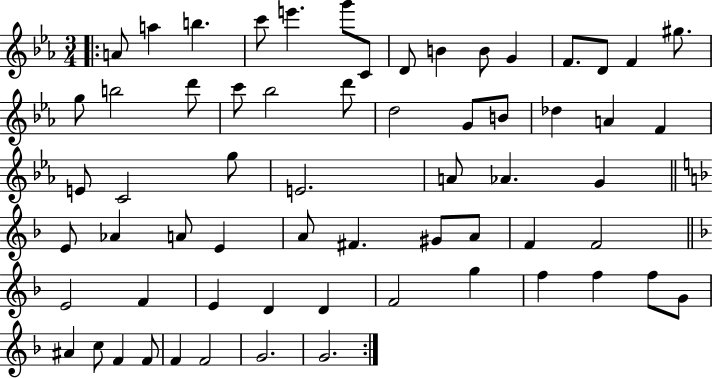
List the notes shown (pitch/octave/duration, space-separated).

A4/e A5/q B5/q. C6/e E6/q. G6/e C4/e D4/e B4/q B4/e G4/q F4/e. D4/e F4/q G#5/e. G5/e B5/h D6/e C6/e Bb5/h D6/e D5/h G4/e B4/e Db5/q A4/q F4/q E4/e C4/h G5/e E4/h. A4/e Ab4/q. G4/q E4/e Ab4/q A4/e E4/q A4/e F#4/q. G#4/e A4/e F4/q F4/h E4/h F4/q E4/q D4/q D4/q F4/h G5/q F5/q F5/q F5/e G4/e A#4/q C5/e F4/q F4/e F4/q F4/h G4/h. G4/h.